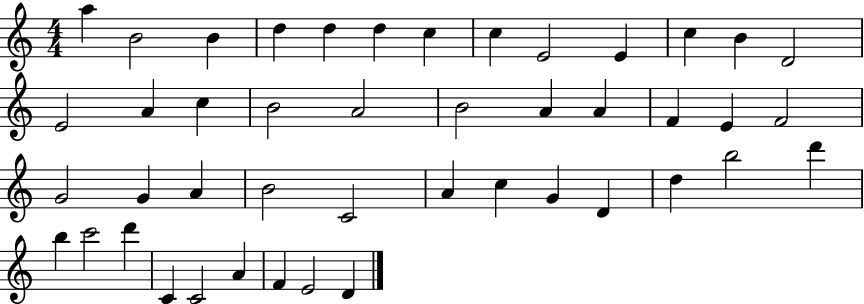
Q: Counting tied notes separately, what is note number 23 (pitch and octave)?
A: E4